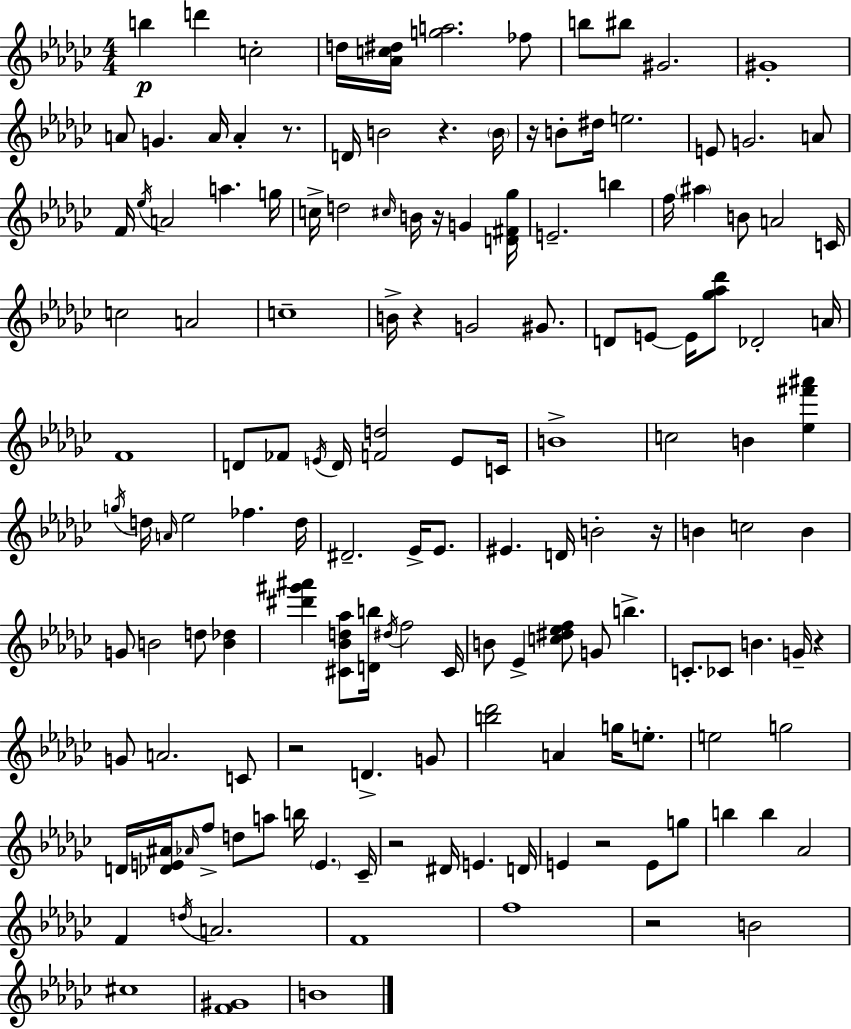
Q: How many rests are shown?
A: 11